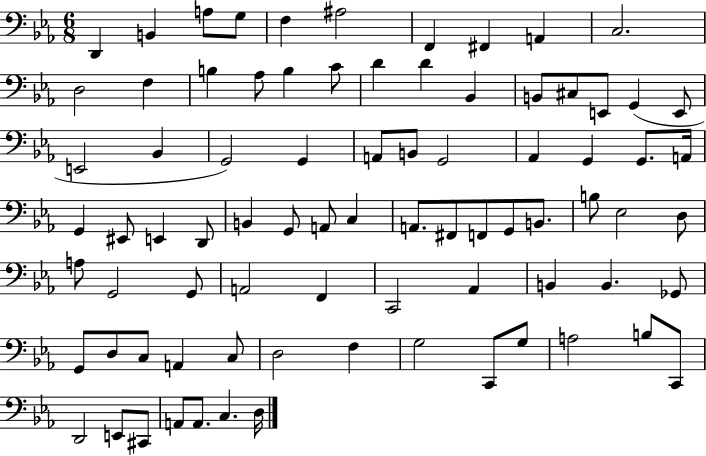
{
  \clef bass
  \numericTimeSignature
  \time 6/8
  \key ees \major
  d,4 b,4 a8 g8 | f4 ais2 | f,4 fis,4 a,4 | c2. | \break d2 f4 | b4 aes8 b4 c'8 | d'4 d'4 bes,4 | b,8 cis8 e,8 g,4( e,8 | \break e,2 bes,4 | g,2) g,4 | a,8 b,8 g,2 | aes,4 g,4 g,8. a,16 | \break g,4 eis,8 e,4 d,8 | b,4 g,8 a,8 c4 | a,8. fis,8 f,8 g,8 b,8. | b8 ees2 d8 | \break a8 g,2 g,8 | a,2 f,4 | c,2 aes,4 | b,4 b,4. ges,8 | \break g,8 d8 c8 a,4 c8 | d2 f4 | g2 c,8 g8 | a2 b8 c,8 | \break d,2 e,8 cis,8 | a,8 a,8. c4. d16 | \bar "|."
}